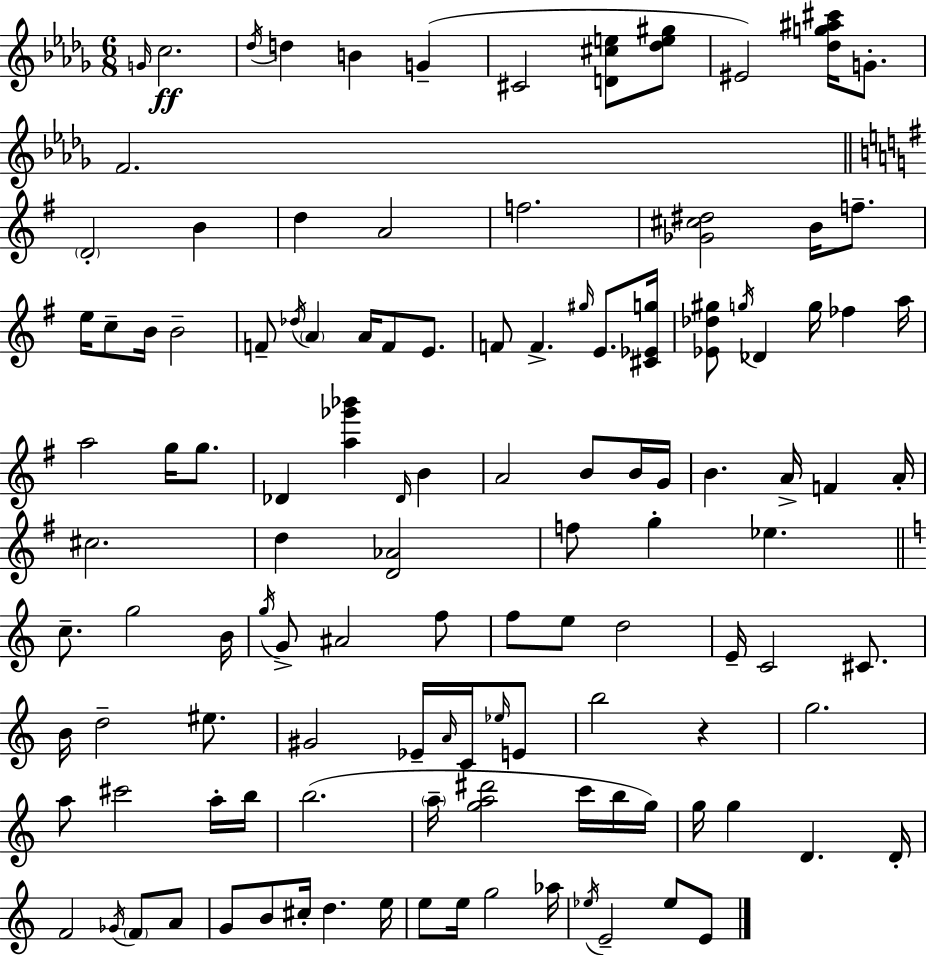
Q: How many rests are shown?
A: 1